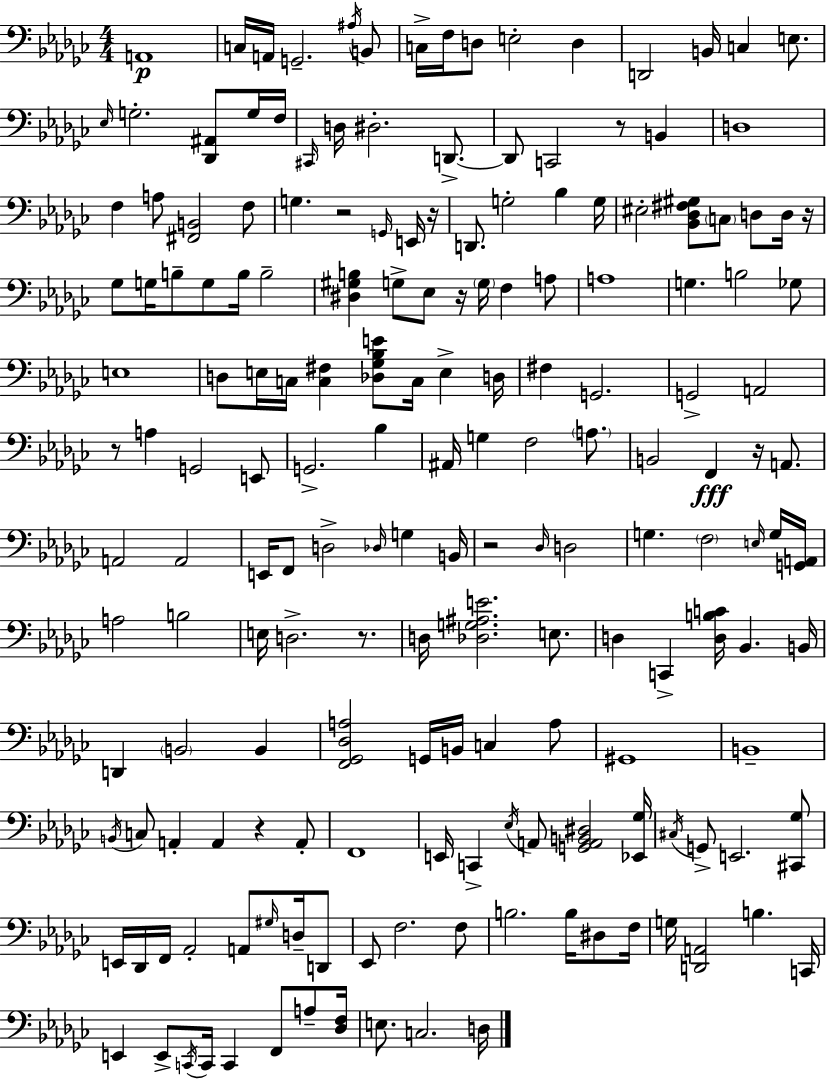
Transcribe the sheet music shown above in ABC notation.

X:1
T:
M:4/4
L:1/8
K:Ebm clef=bass
!p!=A,,8 | =C,/2 =A,,/2 !tenuto!=G,,6 {/^A,/2} =B,, | !accent!=C,/2 F,/2 =D, .=E,4 =D,2 | =D,,4 =B,,/2 =C,2 =E,3/2 |
{E,/2} .=G,6 [D,,^A,,] =G,/2 F,/2 | {^C,,/2} =D,/2 .^D,6 !accent!=D,,3/2- | =D,, =C,,4 z =B,,2 | =D,8 |
F,2 =A, [^F,,=B,,]4 =F, | =G,3 z4 {=G,,/2} =E,,/2 z/2 | =D,,3/2 .=G,4 B,2 =G,/2 | .^E,4 [B,,D,^F,^G,] =C, =D, =D,/2 z/2 |
G, =G,/2 !tenuto!=B, =G, =B,/2 !tenuto!=B,4 | [^D,^G,=B,]2 !accent!=G, E, z/2 =G,/2 F,2 =A, | =A,8 | =G,3 =B,4 _G, |
=E,8 | =D, =E,/2 =C,/2 [=C,^F,]2 [_D,G,B,=E] =C,/2 !accent!=E,2 =D,/2 | ^F,2 =G,,6 | !accent!=G,,4 =A,,4 |
z =A,2 =G,,4 =E,, | !accent!=G,,6 B,2 | ^A,,/2 =G,2 F,4 =A,3/2 | =B,,4 !fff!F,,2 z/2 =A,,3/2 |
=A,,4 =A,,4 | =E,,/2 F,, !accent!=D,4 {_D,/2} =G,2 =B,,/2 | z4 {D,/2} =D,4 | =G,3 F,4 {=E,/2} =G,/2 [=G,,=A,,]/2 |
=A,4 =B,4 | =E,/2 !accent!=D,6 z3/2 | =D,/2 [_D,=G,^A,=E]6 =E,3/2 | =D,2 !accent!=C,,2 [=D,=B,=C]/2 _B,,3 =B,,/2 |
=D,,2 =B,,4 =B,,2 | [F,,G,,D,=A,]4 =G,,/2 =B,,/2 =C,2 =A, | ^G,,8 | !tenuto!=B,,8 |
{/=B,,/2} =C, .=A,,2 =A,,2 z2 .=A,, | F,,8 | =E,,/2 !accent!=C,,2 {/_E,/2} =A,, [=G,,=A,,=B,,^D,]4 [_E,,_G,]/2 | {/^C,/2} !accent!=G,, =E,,6 [^C,,_G,] |
=E,,/2 D,,/2 F,,/2 .A,,4 =A,, {^G,/2} !tenuto!=D,/2 =D,, | E,, F,6 F, | =B,6 =B,/2 ^D, F,/2 | =G,/2 [=D,,=A,,]4 =B,3 =C,,/2 |
=E,,2 !accent!=E,, {/=C,,/2} =C,,/2 =C,,2 F,, !tenuto!=A, [D,F,]/2 | =E,3/2 =C,6 =D,/2 |]